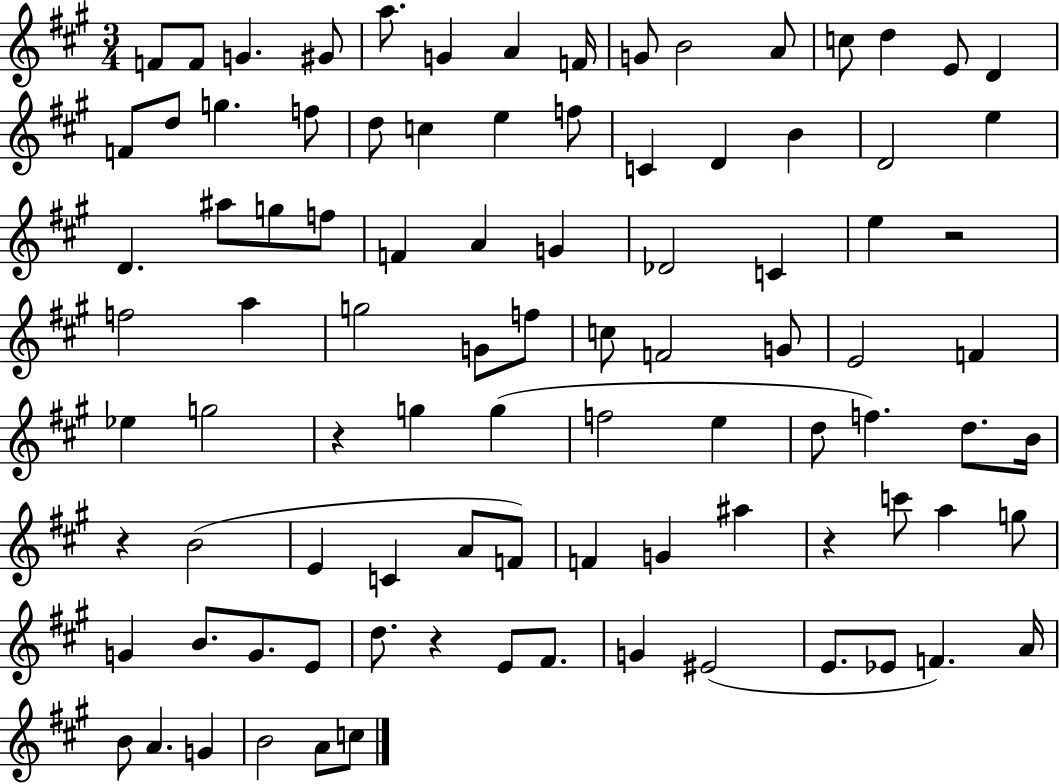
F4/e F4/e G4/q. G#4/e A5/e. G4/q A4/q F4/s G4/e B4/h A4/e C5/e D5/q E4/e D4/q F4/e D5/e G5/q. F5/e D5/e C5/q E5/q F5/e C4/q D4/q B4/q D4/h E5/q D4/q. A#5/e G5/e F5/e F4/q A4/q G4/q Db4/h C4/q E5/q R/h F5/h A5/q G5/h G4/e F5/e C5/e F4/h G4/e E4/h F4/q Eb5/q G5/h R/q G5/q G5/q F5/h E5/q D5/e F5/q. D5/e. B4/s R/q B4/h E4/q C4/q A4/e F4/e F4/q G4/q A#5/q R/q C6/e A5/q G5/e G4/q B4/e. G4/e. E4/e D5/e. R/q E4/e F#4/e. G4/q E#4/h E4/e. Eb4/e F4/q. A4/s B4/e A4/q. G4/q B4/h A4/e C5/e